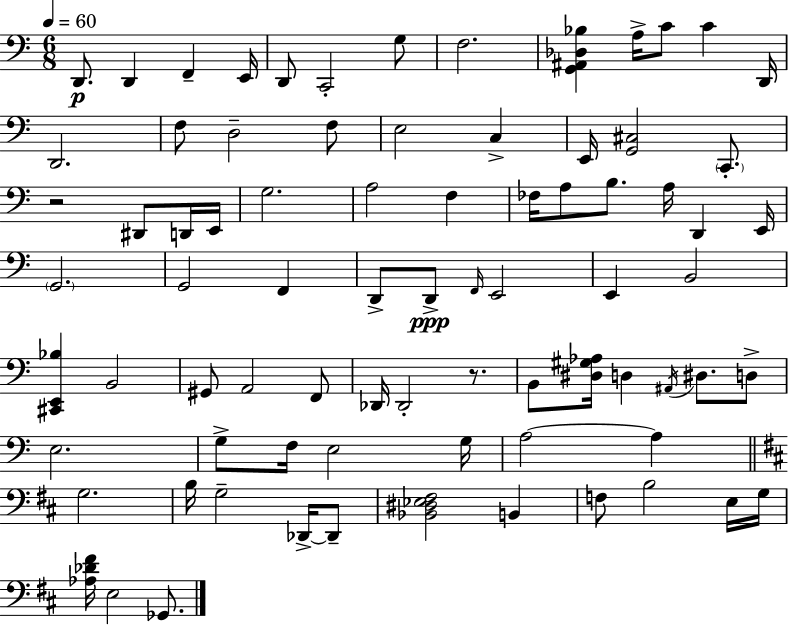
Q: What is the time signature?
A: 6/8